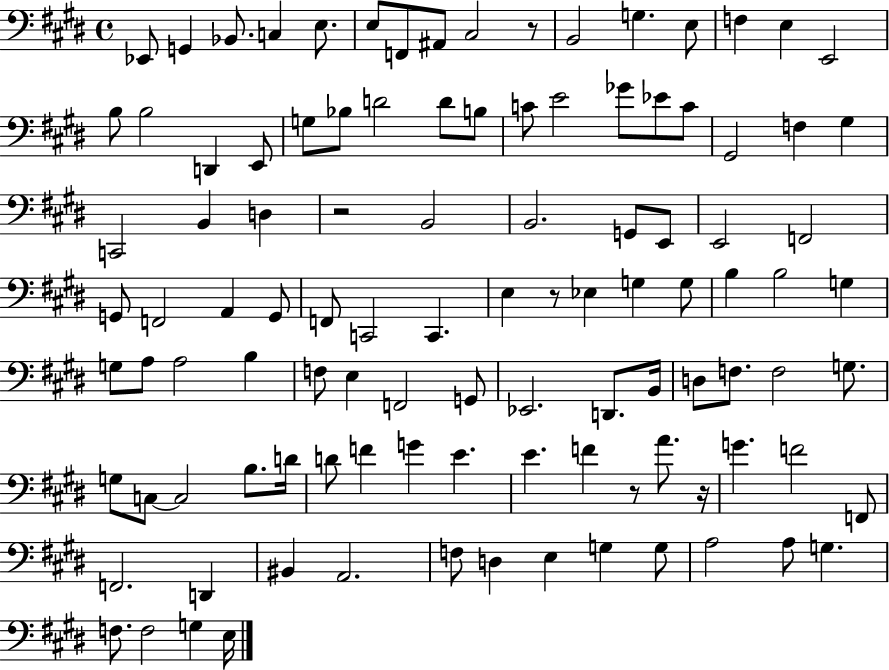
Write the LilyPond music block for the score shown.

{
  \clef bass
  \time 4/4
  \defaultTimeSignature
  \key e \major
  ees,8 g,4 bes,8. c4 e8. | e8 f,8 ais,8 cis2 r8 | b,2 g4. e8 | f4 e4 e,2 | \break b8 b2 d,4 e,8 | g8 bes8 d'2 d'8 b8 | c'8 e'2 ges'8 ees'8 c'8 | gis,2 f4 gis4 | \break c,2 b,4 d4 | r2 b,2 | b,2. g,8 e,8 | e,2 f,2 | \break g,8 f,2 a,4 g,8 | f,8 c,2 c,4. | e4 r8 ees4 g4 g8 | b4 b2 g4 | \break g8 a8 a2 b4 | f8 e4 f,2 g,8 | ees,2. d,8. b,16 | d8 f8. f2 g8. | \break g8 c8~ c2 b8. d'16 | d'8 f'4 g'4 e'4. | e'4. f'4 r8 a'8. r16 | g'4. f'2 f,8 | \break f,2. d,4 | bis,4 a,2. | f8 d4 e4 g4 g8 | a2 a8 g4. | \break f8. f2 g4 e16 | \bar "|."
}